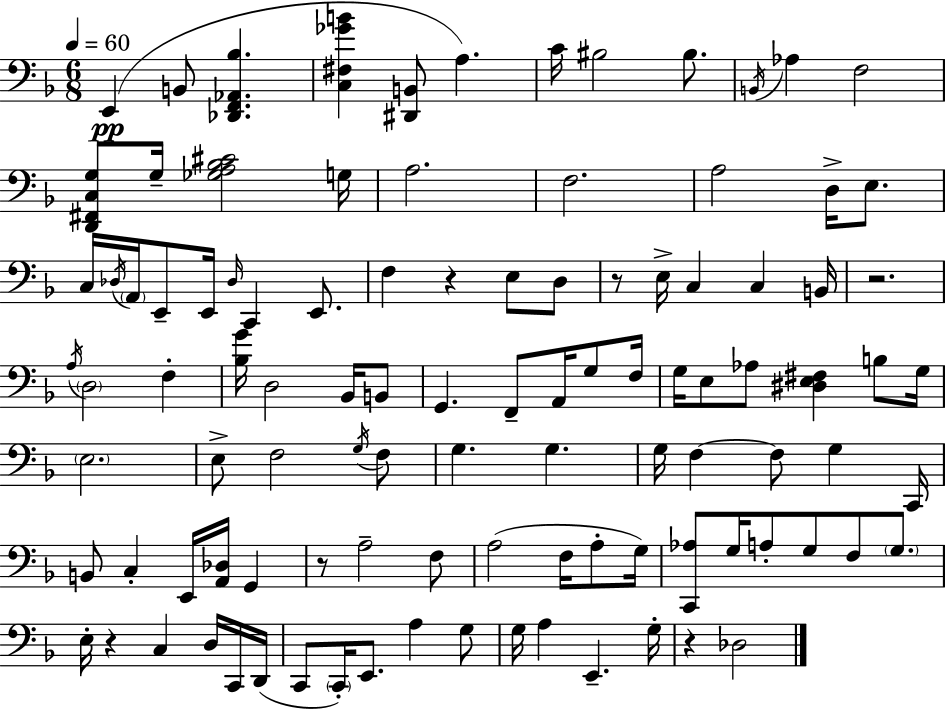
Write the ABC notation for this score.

X:1
T:
M:6/8
L:1/8
Q:1/4=60
K:Dm clef=bass
(!pp!E,,2 =B,, [_D,,F,,_A,,_B,]3 | [C,^F,_G=B]2 [^D,,=B,,] A,3) | C/2 ^B,4 ^B,3/2 | {/=B,,/2} _A,2 F,4 |
[D,,^F,,C,G,] !tenuto!G,/2 [_G,A,B,^C]4 =G,/2 | A,6 | F,6 | A,4 !accent!D,/2 E,3/2 |
C,/2 {/_D,/2} A,,/2 !tenuto!E,, E,,/2 {_D,/2} C,,2 E,,3/2 | F,2 z2 E, D, | z !accent!E,/2 C,2 C,2 =B,,/2 | z6 |
{/A,/2} D,4 .F,2 | [B,G]/2 D,4 B,,/2 =B,, | G,,3 !tenuto!F,, A,,/2 G, F,/2 | G,/2 E, _A, [^D,E,^F,]2 =B, G,/2 |
E,6 | !accent!E, F,4 {/G,/2} F, | G,3 G,3 | G,/2 F,2- F, G,2 C,,/2 |
=B,, .C,2 E,,/2 [A,,_D,]/2 G,,2 | z !tenuto!A,4 F, | (A,4 F,/2 .A, G,/2) | [C,,_A,] G,/2 .=A, G, F, G,3/2 |
.E,/2 z2 C,2 D,/2 C,,/2 (D,,/2 | C,, .C,,/2) E,,3/2 A,2 G, | G,/2 A,2 !tenuto!E,,3 .G,/2 | z2 _D,4 |]